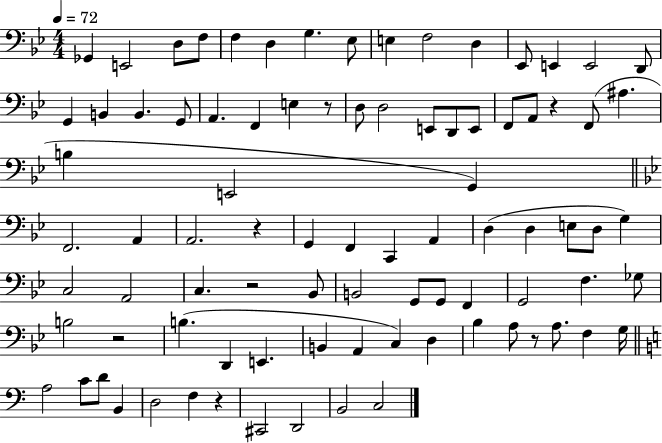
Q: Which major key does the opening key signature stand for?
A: Bb major